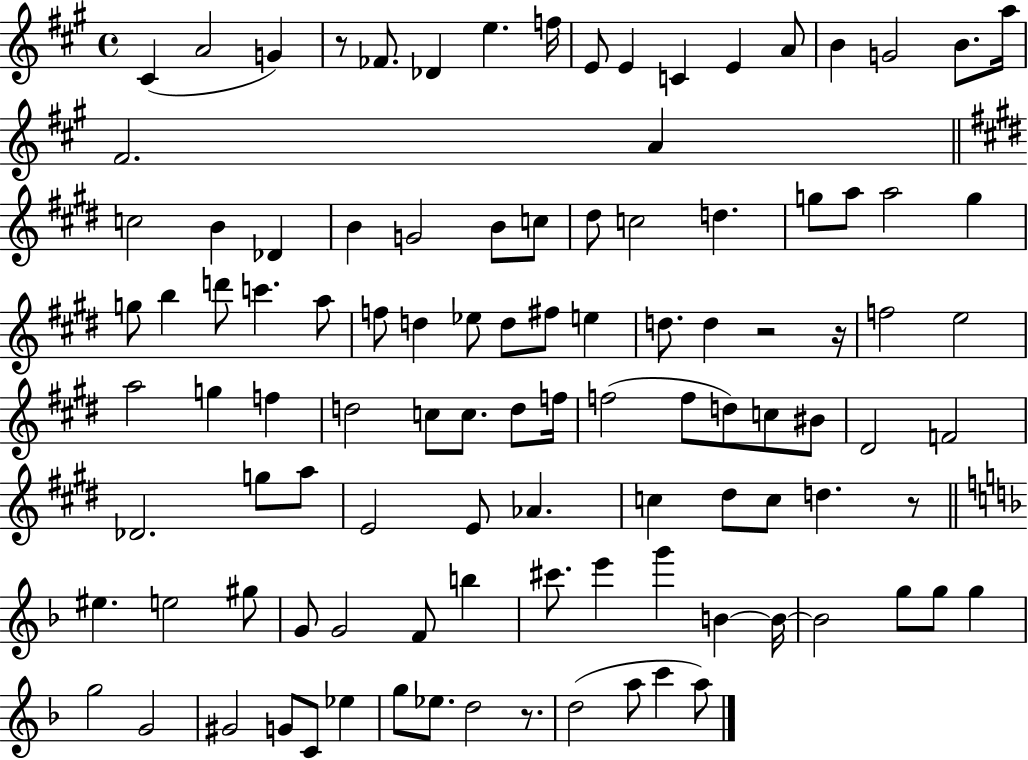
C#4/q A4/h G4/q R/e Fb4/e. Db4/q E5/q. F5/s E4/e E4/q C4/q E4/q A4/e B4/q G4/h B4/e. A5/s F#4/h. A4/q C5/h B4/q Db4/q B4/q G4/h B4/e C5/e D#5/e C5/h D5/q. G5/e A5/e A5/h G5/q G5/e B5/q D6/e C6/q. A5/e F5/e D5/q Eb5/e D5/e F#5/e E5/q D5/e. D5/q R/h R/s F5/h E5/h A5/h G5/q F5/q D5/h C5/e C5/e. D5/e F5/s F5/h F5/e D5/e C5/e B#4/e D#4/h F4/h Db4/h. G5/e A5/e E4/h E4/e Ab4/q. C5/q D#5/e C5/e D5/q. R/e E#5/q. E5/h G#5/e G4/e G4/h F4/e B5/q C#6/e. E6/q G6/q B4/q B4/s B4/h G5/e G5/e G5/q G5/h G4/h G#4/h G4/e C4/e Eb5/q G5/e Eb5/e. D5/h R/e. D5/h A5/e C6/q A5/e